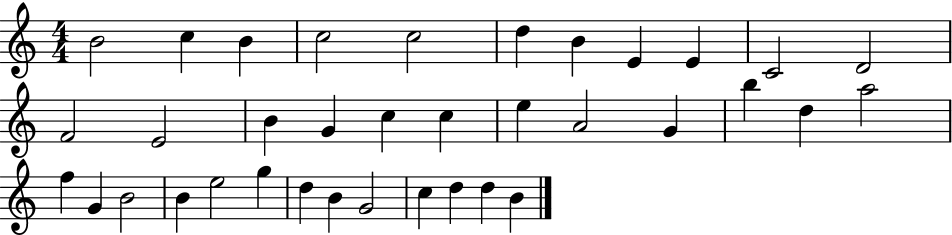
{
  \clef treble
  \numericTimeSignature
  \time 4/4
  \key c \major
  b'2 c''4 b'4 | c''2 c''2 | d''4 b'4 e'4 e'4 | c'2 d'2 | \break f'2 e'2 | b'4 g'4 c''4 c''4 | e''4 a'2 g'4 | b''4 d''4 a''2 | \break f''4 g'4 b'2 | b'4 e''2 g''4 | d''4 b'4 g'2 | c''4 d''4 d''4 b'4 | \break \bar "|."
}